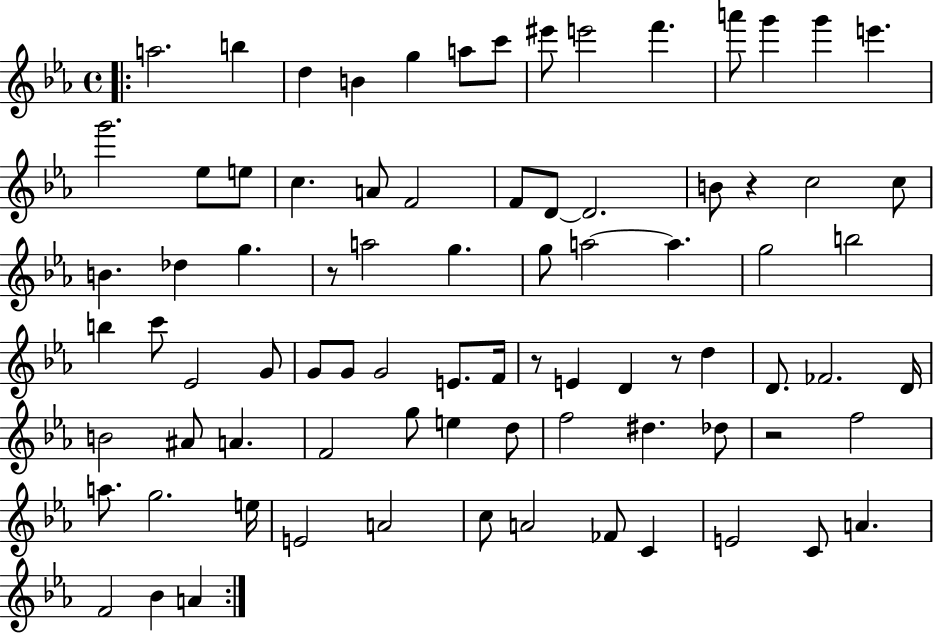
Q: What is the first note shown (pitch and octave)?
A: A5